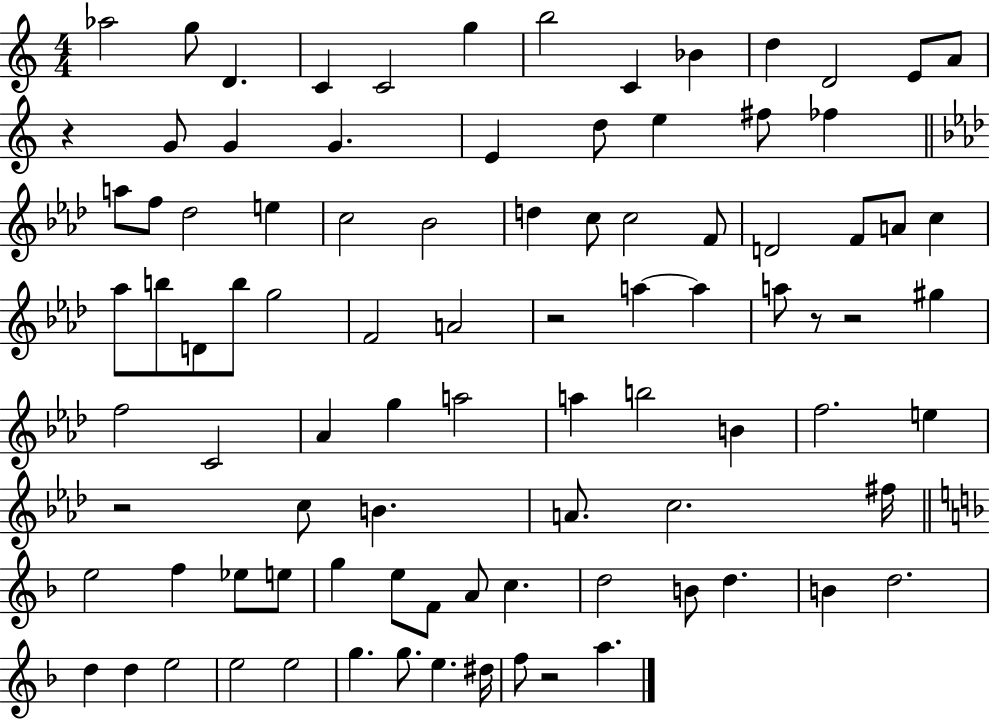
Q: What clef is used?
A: treble